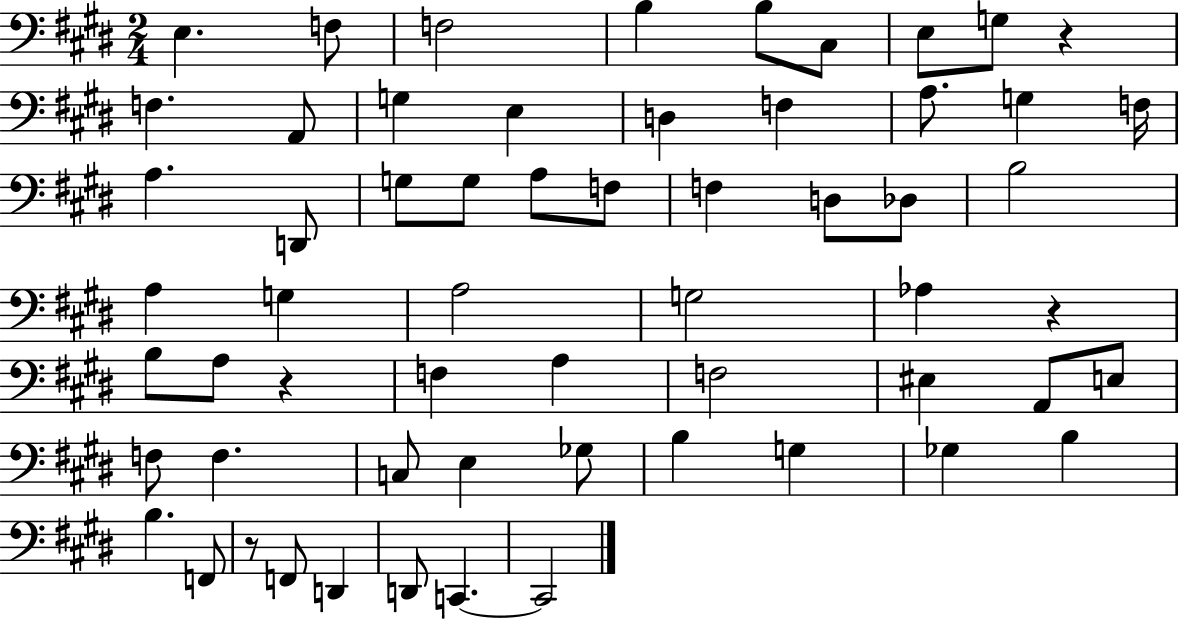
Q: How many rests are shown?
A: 4